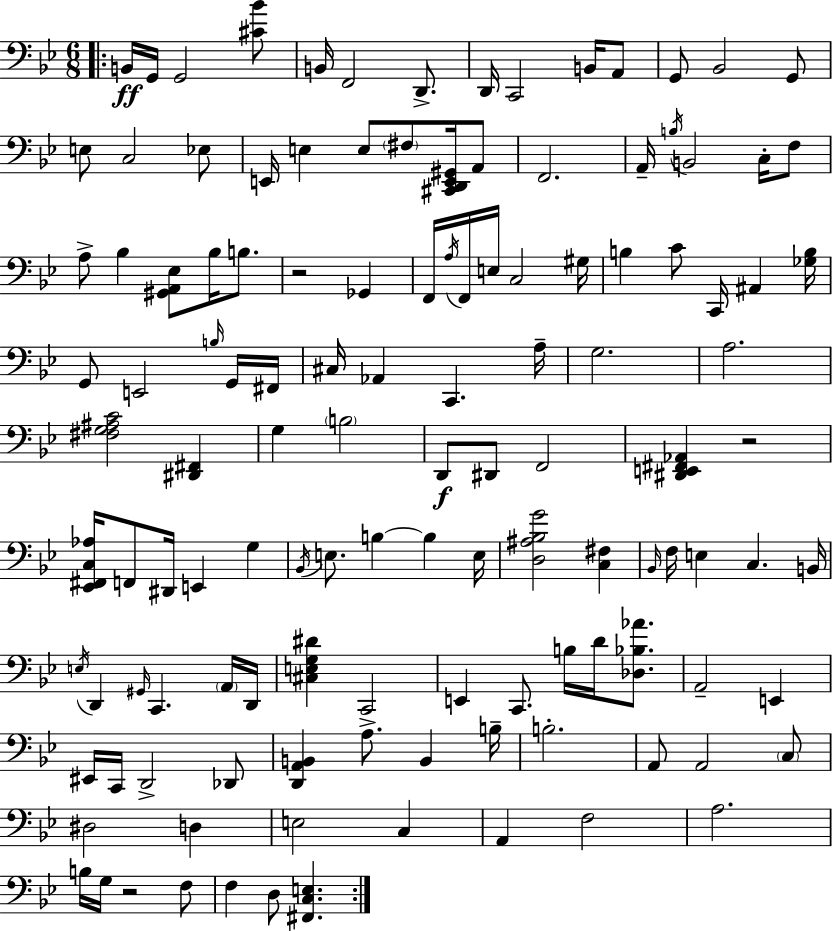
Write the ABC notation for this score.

X:1
T:
M:6/8
L:1/8
K:Gm clef=bass
|: !ff!=B,,/2 G,,/2 G,,4 [^C_B] | =B,,/2 F,,4 !accent!D,,3/2 | D,,/2 C,,4 =B,,/2 A,, | G,, B,,4 G,, |
=E, C,4 _E, | =E,,/2 =E,2 =E, ^F, [^C,,D,,=E,,^G,,]/2 A,, | F,,6 | !tenuto!A,,/2 {/=B,/2} =B,,4 .C,/2 F, |
!accent!A, B,2 [^G,,A,,E,] B,/2 =B,3/2 | z4 _G,,2 | F,,/2 {/A,/2} F,,/2 =E,/2 C,4 ^G,/2 | =B,2 C C,,/2 ^A,,2 [_G,=B,]/2 |
G,, =E,,4 {=B,/2} G,,/2 ^F,,/2 | ^C,/2 _A,,2 =C,,3 !tenuto!=A,/2 | G,6 | A,6 |
[^F,G,^A,C]4 [^D,,^F,,]2 | G,2 =B,4 | !f!D,, ^D,, F,,4 | [^D,,=E,,^F,,_A,,]2 z4 |
[E,,^F,,C,_A,]/2 =F,, ^D,,/2 =E,,2 G,2 | {/B,,/2} =E,3/2 =B,2- =B,2 =E,/2 | [D,^A,B,G]4 [C,^F,]2 | {B,,/2} F,/2 =E,2 C,3 =B,,/2 |
{/=E,/2} D,,2 {^G,,/2} C,,3 A,,/2 D,,/2 | [^C,=E,G,^D]2 =C,,4 | =E,,2 C,,3/2 =B,/2 D/2 [_D,_B,_A]3/2 | !tenuto!A,,4 =E,,2 |
^E,,/2 C,,/2 !accent!D,,4 _D,, | [D,,A,,=B,,]2 !accent!A,3/2 =B,,2 !tenuto!=B,/2 | .=B,6 | A,, A,,4 C, |
^D,4 =D,2 | =E,4 C,2 | A,,2 F,4 | A,6 |
=B,/2 G,/2 z4 F, | F,2 D, [^F,,C,=E,]3 :|